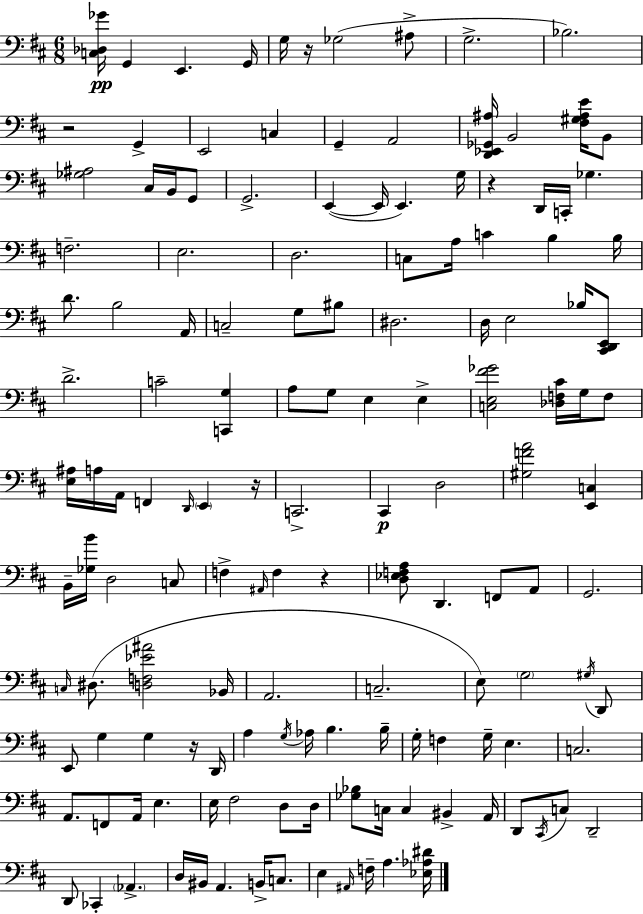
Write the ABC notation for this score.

X:1
T:
M:6/8
L:1/8
K:D clef=bass
!pp![=C,_D,_G]/2 =G,,2 E,,3 =G,,/2 | G,/2 z/2 (_G,4 !accent!^A, | !accent!G,6 | _B,6) |
z4 !accent!G,,2 | E,,4 =C,2 | !tenuto!G,,2 A,,4 | [D,,_E,,_G,,^A,]/2 B,,4 [F,^G,^A,=E]/2 B,, |
[_G,^A,]4 C,/2 B,,/2 =G,, | !accent!G,,6 | (E,,2- E,,/2 E,,3) G,/2 | z2 D,,/2 .=C,,/2 _G,3 |
!tenuto!=F,6 | E,6 | D,6 | =C, A,/2 =C2 B,2 B,/2 |
D3/2 B,4 A,,/2 | !tenuto!=C,4 G, ^B, | ^D,6 | D,/2 E,4 _B,/2 [C,,D,,E,,] |
!accent!D6 | !tenuto!=C4 [=C,,G,]2 | A, G, E,2 !accent!E,2 | [=C,E,F_G]4 [_D,=F,^C]/2 =G,/2 =F, |
[E,^A,]/2 =A,/2 =A,,/2 =F,,2 {D,,/2} E,,2 z/2 | !accent!=C,,6 | !p!C,,2 D,4 | [^G,=FA]4 [E,,=C,]2 |
!tenuto!B,,/2 [_G,B]/2 D,4 =C, | !accent!=F,2 {^A,,/2} =F,2 z2 | [D,_E,=F,A,] D,,3 =F,, A,, | G,,6 |
{=C,/2} (^D,3/2 [=D,=F,_E^A]4 _B,,/2 | A,,6 | !tenuto!=C,6 | E,) G,4 {/^G,/2} D,, |
E,, G,2 G,2 z/2 D,,/2 | A,2 {/G,/2} _A,/2 B,3 !tenuto!B,/2 | .G,/2 =F,2 !tenuto!G,/2 E,3 | =C,6 |
A,,3/2 =F,, A,,/2 E,3 | E,/2 F,4 D, D,/2 | [_G,_B,] =C,/2 =C,2 !accent!^B,,2 A,,/2 | D,, {/C,,/2} =C, !tenuto!D,,4 |
D,, ._C,,2 !accent!_A,,3 | D,/2 ^B,,/2 A,,3 !accent!=B,,/2 =C,3/2 | E,2 {^A,,/2} !tenuto!=F,/2 =A,3 [_E,_A,^D]/2 |]